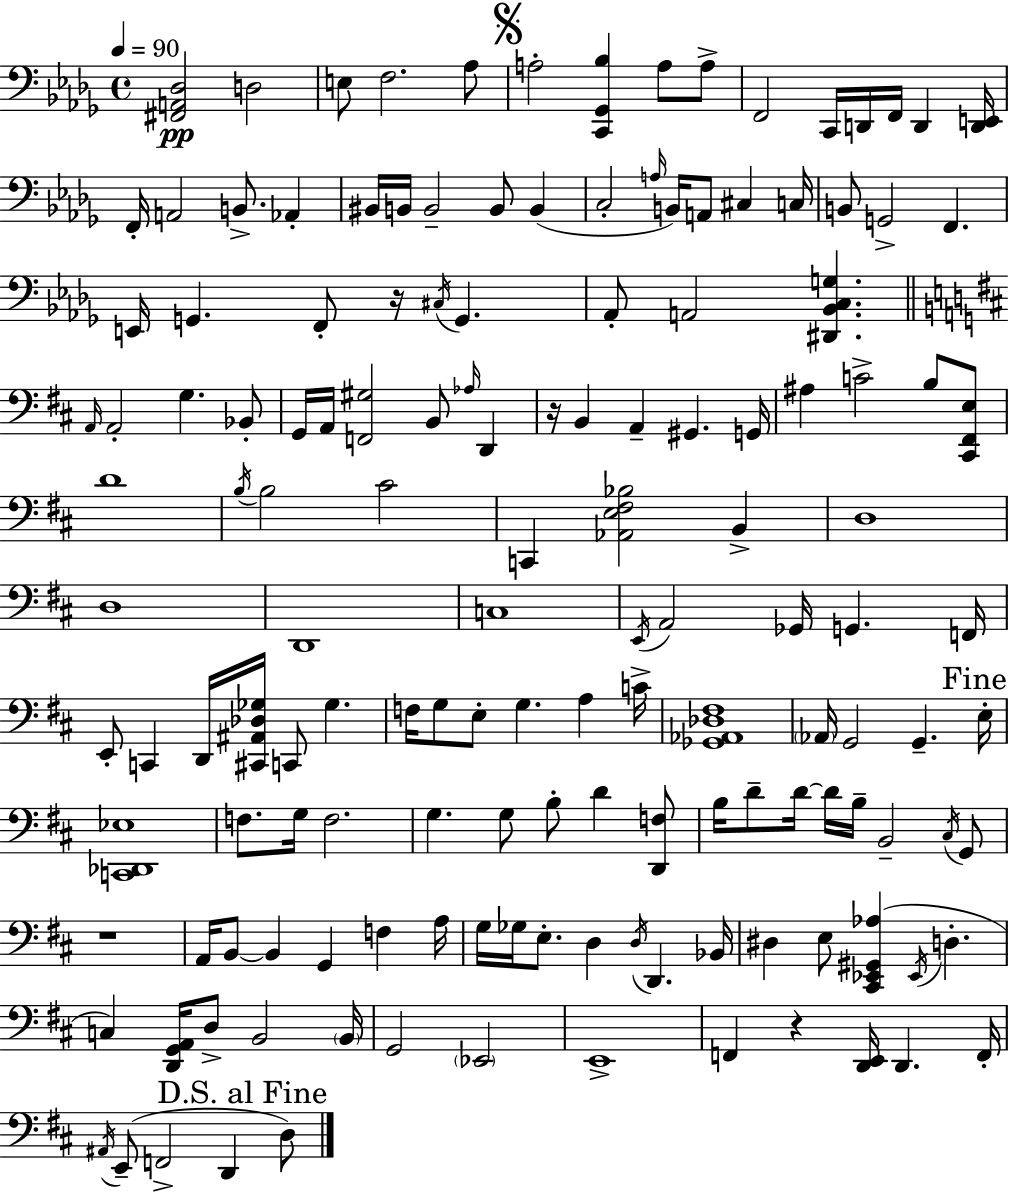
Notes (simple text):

[F#2,A2,Db3]/h D3/h E3/e F3/h. Ab3/e A3/h [C2,Gb2,Bb3]/q A3/e A3/e F2/h C2/s D2/s F2/s D2/q [D2,E2]/s F2/s A2/h B2/e. Ab2/q B#2/s B2/s B2/h B2/e B2/q C3/h {A3/s} B2/s A2/e C#3/q C3/s B2/e G2/h F2/q. E2/s G2/q. F2/e R/s {C#3/s} G2/q. Ab2/e A2/h [D#2,Bb2,C3,G3]/q. {A2/s} A2/h G3/q. Bb2/e G2/s A2/s [F2,G#3]/h B2/e {Ab3/s} D2/q R/s B2/q A2/q G#2/q. G2/s A#3/q C4/h B3/e [C#2,F#2,E3]/e D4/w {B3/s} B3/h C#4/h C2/q [Ab2,E3,F#3,Bb3]/h B2/q D3/w D3/w D2/w C3/w {E2/s} A2/h Gb2/s G2/q. F2/s E2/e C2/q D2/s [C#2,A#2,Db3,Gb3]/s C2/e Gb3/q. F3/s G3/e E3/e G3/q. A3/q C4/s [Gb2,Ab2,Db3,F#3]/w Ab2/s G2/h G2/q. E3/s [C2,Db2,Eb3]/w F3/e. G3/s F3/h. G3/q. G3/e B3/e D4/q [D2,F3]/e B3/s D4/e D4/s D4/s B3/s B2/h {C#3/s} G2/e R/w A2/s B2/e B2/q G2/q F3/q A3/s G3/s Gb3/s E3/e. D3/q {D3/s} D2/q. Bb2/s D#3/q E3/e [C#2,Eb2,G#2,Ab3]/q {Eb2/s} D3/q. C3/q [D2,G2,A2]/s D3/e B2/h B2/s G2/h Eb2/h E2/w F2/q R/q [D2,E2]/s D2/q. F2/s {A#2/s} E2/e F2/h D2/q D3/e